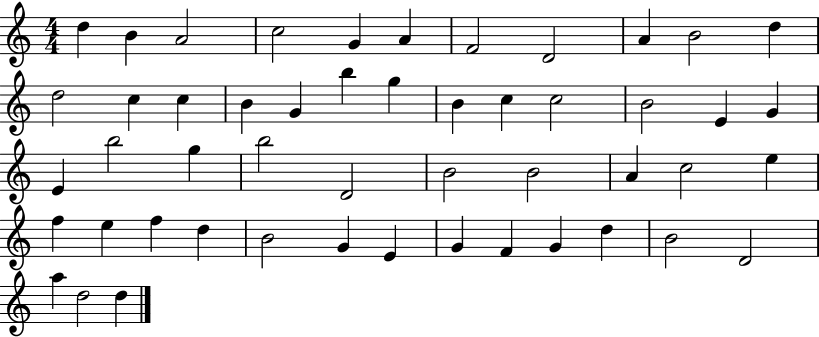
D5/q B4/q A4/h C5/h G4/q A4/q F4/h D4/h A4/q B4/h D5/q D5/h C5/q C5/q B4/q G4/q B5/q G5/q B4/q C5/q C5/h B4/h E4/q G4/q E4/q B5/h G5/q B5/h D4/h B4/h B4/h A4/q C5/h E5/q F5/q E5/q F5/q D5/q B4/h G4/q E4/q G4/q F4/q G4/q D5/q B4/h D4/h A5/q D5/h D5/q